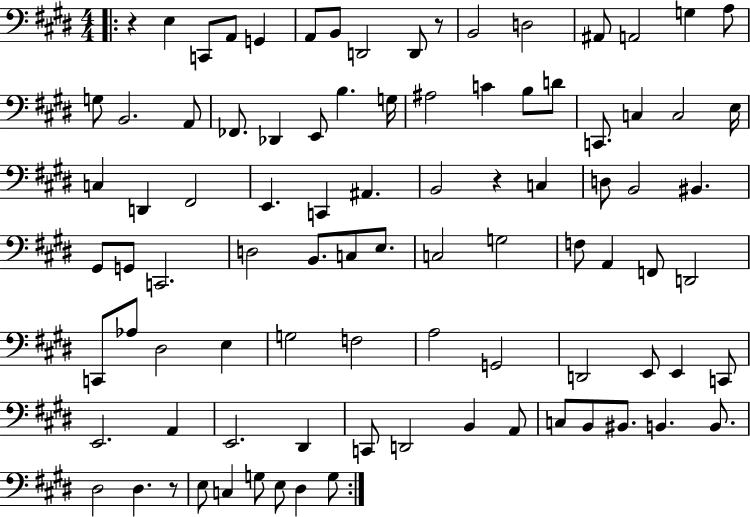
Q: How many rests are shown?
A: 4